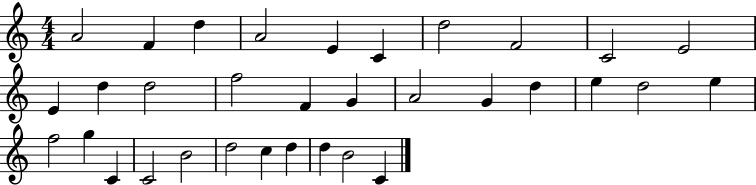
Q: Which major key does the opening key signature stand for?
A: C major